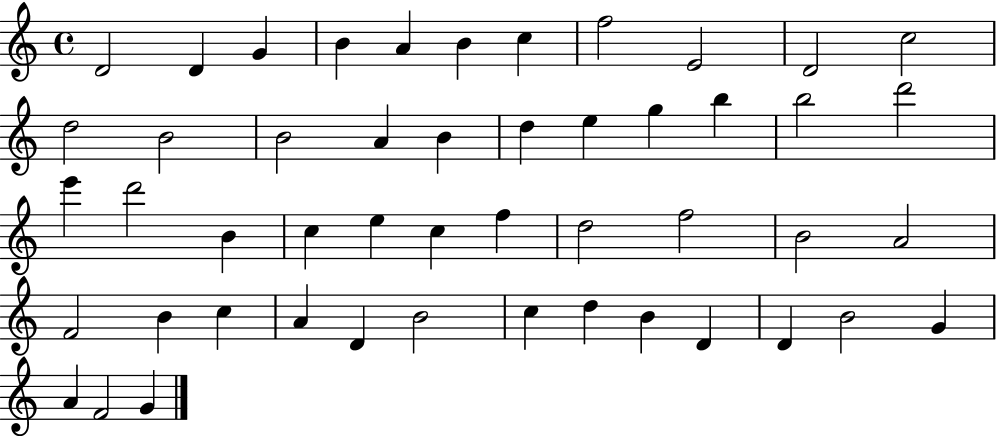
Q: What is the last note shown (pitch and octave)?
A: G4